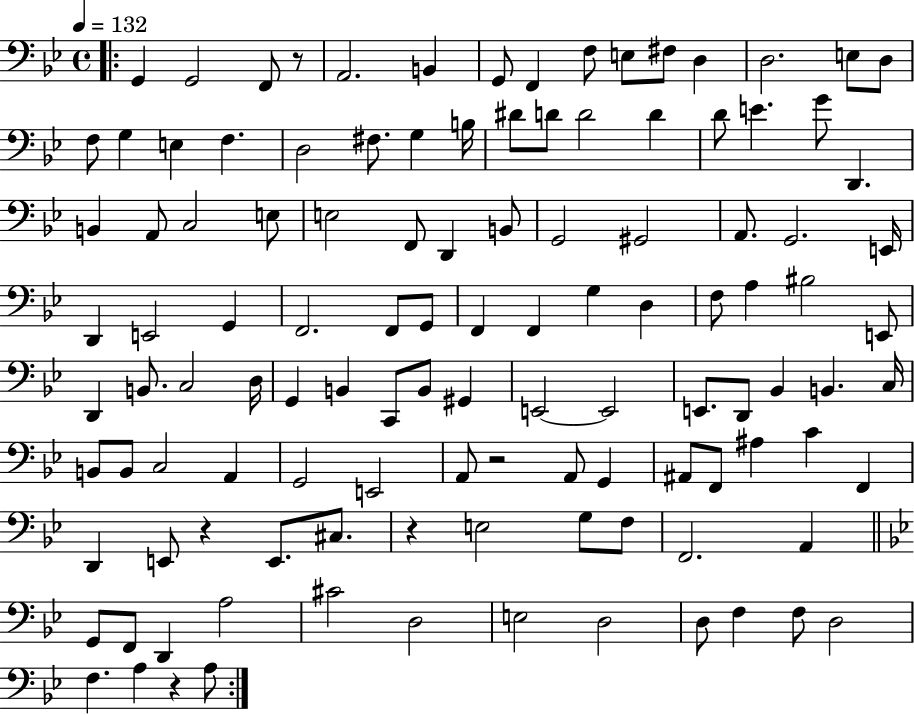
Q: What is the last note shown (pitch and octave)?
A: A3